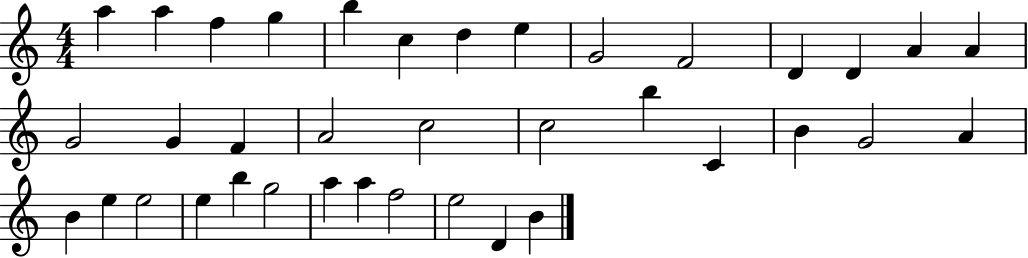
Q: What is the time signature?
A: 4/4